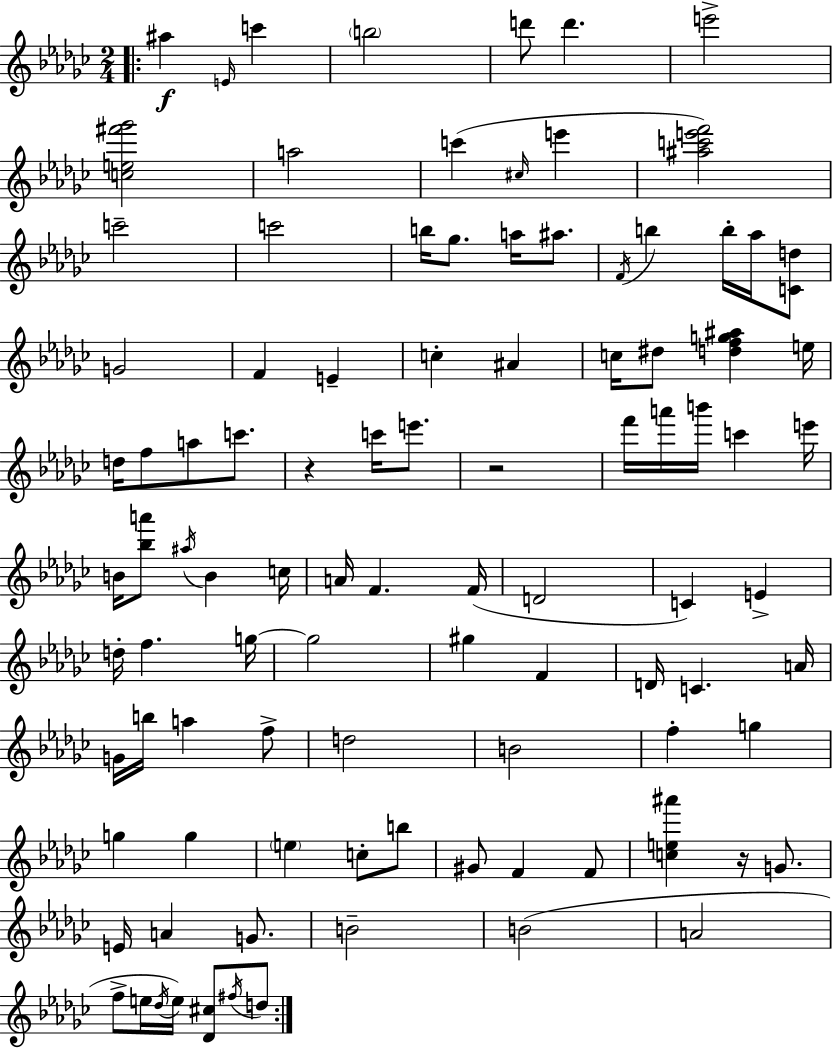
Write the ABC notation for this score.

X:1
T:
M:2/4
L:1/8
K:Ebm
|: !f!^a2 {=E/2} =c'2 | =b4 | =d' =d'3 | !accent!=e'4 |
[=c=e^f'g']4 | =a4 | (=c'2 {^c/2} =e'2 | [^a=c'=e'f']4) |
!tenuto!=c'4 | =c'4 | =b/2 g3/2 =a/2 ^a3/2 | {/F/2} =b2 .=b/2 a/2 [=C=d] |
=G4 | F2 !tenuto!=E2 | .=c2 ^A2 | =c/2 ^d [=df=g^a]2 =e/2 |
=d/2 f =a =c'3/2 | z2 =c'/2 =e'3/2 | z4 | f'/2 =a'/2 =b'/2 =c'2 =e'/2 |
=B/2 [_b=a'] {/^a/2} =B2 =c/2 | =A/2 F3 (F/2 | =D4 | =C2) !accent!=E2 |
.=d/2 f3 =g/2- | =g4 | ^g2 F2 | =D/2 =C3 =A/2 |
=G/2 =b/2 =a2 !accent!f | =d4 | =B4 | .f2 =g2 |
=g2 =g2 | =e2 .=c =b | ^G F2 F | [=c=e^a']2 z/2 =G3/2 |
=E/2 =A2 =G3/2 | !tenuto!=B4 | (=B4 | =A4 |
!accent!f =e/2 {/d/2} =e/2) [D^c] {/^f/2} =d :|